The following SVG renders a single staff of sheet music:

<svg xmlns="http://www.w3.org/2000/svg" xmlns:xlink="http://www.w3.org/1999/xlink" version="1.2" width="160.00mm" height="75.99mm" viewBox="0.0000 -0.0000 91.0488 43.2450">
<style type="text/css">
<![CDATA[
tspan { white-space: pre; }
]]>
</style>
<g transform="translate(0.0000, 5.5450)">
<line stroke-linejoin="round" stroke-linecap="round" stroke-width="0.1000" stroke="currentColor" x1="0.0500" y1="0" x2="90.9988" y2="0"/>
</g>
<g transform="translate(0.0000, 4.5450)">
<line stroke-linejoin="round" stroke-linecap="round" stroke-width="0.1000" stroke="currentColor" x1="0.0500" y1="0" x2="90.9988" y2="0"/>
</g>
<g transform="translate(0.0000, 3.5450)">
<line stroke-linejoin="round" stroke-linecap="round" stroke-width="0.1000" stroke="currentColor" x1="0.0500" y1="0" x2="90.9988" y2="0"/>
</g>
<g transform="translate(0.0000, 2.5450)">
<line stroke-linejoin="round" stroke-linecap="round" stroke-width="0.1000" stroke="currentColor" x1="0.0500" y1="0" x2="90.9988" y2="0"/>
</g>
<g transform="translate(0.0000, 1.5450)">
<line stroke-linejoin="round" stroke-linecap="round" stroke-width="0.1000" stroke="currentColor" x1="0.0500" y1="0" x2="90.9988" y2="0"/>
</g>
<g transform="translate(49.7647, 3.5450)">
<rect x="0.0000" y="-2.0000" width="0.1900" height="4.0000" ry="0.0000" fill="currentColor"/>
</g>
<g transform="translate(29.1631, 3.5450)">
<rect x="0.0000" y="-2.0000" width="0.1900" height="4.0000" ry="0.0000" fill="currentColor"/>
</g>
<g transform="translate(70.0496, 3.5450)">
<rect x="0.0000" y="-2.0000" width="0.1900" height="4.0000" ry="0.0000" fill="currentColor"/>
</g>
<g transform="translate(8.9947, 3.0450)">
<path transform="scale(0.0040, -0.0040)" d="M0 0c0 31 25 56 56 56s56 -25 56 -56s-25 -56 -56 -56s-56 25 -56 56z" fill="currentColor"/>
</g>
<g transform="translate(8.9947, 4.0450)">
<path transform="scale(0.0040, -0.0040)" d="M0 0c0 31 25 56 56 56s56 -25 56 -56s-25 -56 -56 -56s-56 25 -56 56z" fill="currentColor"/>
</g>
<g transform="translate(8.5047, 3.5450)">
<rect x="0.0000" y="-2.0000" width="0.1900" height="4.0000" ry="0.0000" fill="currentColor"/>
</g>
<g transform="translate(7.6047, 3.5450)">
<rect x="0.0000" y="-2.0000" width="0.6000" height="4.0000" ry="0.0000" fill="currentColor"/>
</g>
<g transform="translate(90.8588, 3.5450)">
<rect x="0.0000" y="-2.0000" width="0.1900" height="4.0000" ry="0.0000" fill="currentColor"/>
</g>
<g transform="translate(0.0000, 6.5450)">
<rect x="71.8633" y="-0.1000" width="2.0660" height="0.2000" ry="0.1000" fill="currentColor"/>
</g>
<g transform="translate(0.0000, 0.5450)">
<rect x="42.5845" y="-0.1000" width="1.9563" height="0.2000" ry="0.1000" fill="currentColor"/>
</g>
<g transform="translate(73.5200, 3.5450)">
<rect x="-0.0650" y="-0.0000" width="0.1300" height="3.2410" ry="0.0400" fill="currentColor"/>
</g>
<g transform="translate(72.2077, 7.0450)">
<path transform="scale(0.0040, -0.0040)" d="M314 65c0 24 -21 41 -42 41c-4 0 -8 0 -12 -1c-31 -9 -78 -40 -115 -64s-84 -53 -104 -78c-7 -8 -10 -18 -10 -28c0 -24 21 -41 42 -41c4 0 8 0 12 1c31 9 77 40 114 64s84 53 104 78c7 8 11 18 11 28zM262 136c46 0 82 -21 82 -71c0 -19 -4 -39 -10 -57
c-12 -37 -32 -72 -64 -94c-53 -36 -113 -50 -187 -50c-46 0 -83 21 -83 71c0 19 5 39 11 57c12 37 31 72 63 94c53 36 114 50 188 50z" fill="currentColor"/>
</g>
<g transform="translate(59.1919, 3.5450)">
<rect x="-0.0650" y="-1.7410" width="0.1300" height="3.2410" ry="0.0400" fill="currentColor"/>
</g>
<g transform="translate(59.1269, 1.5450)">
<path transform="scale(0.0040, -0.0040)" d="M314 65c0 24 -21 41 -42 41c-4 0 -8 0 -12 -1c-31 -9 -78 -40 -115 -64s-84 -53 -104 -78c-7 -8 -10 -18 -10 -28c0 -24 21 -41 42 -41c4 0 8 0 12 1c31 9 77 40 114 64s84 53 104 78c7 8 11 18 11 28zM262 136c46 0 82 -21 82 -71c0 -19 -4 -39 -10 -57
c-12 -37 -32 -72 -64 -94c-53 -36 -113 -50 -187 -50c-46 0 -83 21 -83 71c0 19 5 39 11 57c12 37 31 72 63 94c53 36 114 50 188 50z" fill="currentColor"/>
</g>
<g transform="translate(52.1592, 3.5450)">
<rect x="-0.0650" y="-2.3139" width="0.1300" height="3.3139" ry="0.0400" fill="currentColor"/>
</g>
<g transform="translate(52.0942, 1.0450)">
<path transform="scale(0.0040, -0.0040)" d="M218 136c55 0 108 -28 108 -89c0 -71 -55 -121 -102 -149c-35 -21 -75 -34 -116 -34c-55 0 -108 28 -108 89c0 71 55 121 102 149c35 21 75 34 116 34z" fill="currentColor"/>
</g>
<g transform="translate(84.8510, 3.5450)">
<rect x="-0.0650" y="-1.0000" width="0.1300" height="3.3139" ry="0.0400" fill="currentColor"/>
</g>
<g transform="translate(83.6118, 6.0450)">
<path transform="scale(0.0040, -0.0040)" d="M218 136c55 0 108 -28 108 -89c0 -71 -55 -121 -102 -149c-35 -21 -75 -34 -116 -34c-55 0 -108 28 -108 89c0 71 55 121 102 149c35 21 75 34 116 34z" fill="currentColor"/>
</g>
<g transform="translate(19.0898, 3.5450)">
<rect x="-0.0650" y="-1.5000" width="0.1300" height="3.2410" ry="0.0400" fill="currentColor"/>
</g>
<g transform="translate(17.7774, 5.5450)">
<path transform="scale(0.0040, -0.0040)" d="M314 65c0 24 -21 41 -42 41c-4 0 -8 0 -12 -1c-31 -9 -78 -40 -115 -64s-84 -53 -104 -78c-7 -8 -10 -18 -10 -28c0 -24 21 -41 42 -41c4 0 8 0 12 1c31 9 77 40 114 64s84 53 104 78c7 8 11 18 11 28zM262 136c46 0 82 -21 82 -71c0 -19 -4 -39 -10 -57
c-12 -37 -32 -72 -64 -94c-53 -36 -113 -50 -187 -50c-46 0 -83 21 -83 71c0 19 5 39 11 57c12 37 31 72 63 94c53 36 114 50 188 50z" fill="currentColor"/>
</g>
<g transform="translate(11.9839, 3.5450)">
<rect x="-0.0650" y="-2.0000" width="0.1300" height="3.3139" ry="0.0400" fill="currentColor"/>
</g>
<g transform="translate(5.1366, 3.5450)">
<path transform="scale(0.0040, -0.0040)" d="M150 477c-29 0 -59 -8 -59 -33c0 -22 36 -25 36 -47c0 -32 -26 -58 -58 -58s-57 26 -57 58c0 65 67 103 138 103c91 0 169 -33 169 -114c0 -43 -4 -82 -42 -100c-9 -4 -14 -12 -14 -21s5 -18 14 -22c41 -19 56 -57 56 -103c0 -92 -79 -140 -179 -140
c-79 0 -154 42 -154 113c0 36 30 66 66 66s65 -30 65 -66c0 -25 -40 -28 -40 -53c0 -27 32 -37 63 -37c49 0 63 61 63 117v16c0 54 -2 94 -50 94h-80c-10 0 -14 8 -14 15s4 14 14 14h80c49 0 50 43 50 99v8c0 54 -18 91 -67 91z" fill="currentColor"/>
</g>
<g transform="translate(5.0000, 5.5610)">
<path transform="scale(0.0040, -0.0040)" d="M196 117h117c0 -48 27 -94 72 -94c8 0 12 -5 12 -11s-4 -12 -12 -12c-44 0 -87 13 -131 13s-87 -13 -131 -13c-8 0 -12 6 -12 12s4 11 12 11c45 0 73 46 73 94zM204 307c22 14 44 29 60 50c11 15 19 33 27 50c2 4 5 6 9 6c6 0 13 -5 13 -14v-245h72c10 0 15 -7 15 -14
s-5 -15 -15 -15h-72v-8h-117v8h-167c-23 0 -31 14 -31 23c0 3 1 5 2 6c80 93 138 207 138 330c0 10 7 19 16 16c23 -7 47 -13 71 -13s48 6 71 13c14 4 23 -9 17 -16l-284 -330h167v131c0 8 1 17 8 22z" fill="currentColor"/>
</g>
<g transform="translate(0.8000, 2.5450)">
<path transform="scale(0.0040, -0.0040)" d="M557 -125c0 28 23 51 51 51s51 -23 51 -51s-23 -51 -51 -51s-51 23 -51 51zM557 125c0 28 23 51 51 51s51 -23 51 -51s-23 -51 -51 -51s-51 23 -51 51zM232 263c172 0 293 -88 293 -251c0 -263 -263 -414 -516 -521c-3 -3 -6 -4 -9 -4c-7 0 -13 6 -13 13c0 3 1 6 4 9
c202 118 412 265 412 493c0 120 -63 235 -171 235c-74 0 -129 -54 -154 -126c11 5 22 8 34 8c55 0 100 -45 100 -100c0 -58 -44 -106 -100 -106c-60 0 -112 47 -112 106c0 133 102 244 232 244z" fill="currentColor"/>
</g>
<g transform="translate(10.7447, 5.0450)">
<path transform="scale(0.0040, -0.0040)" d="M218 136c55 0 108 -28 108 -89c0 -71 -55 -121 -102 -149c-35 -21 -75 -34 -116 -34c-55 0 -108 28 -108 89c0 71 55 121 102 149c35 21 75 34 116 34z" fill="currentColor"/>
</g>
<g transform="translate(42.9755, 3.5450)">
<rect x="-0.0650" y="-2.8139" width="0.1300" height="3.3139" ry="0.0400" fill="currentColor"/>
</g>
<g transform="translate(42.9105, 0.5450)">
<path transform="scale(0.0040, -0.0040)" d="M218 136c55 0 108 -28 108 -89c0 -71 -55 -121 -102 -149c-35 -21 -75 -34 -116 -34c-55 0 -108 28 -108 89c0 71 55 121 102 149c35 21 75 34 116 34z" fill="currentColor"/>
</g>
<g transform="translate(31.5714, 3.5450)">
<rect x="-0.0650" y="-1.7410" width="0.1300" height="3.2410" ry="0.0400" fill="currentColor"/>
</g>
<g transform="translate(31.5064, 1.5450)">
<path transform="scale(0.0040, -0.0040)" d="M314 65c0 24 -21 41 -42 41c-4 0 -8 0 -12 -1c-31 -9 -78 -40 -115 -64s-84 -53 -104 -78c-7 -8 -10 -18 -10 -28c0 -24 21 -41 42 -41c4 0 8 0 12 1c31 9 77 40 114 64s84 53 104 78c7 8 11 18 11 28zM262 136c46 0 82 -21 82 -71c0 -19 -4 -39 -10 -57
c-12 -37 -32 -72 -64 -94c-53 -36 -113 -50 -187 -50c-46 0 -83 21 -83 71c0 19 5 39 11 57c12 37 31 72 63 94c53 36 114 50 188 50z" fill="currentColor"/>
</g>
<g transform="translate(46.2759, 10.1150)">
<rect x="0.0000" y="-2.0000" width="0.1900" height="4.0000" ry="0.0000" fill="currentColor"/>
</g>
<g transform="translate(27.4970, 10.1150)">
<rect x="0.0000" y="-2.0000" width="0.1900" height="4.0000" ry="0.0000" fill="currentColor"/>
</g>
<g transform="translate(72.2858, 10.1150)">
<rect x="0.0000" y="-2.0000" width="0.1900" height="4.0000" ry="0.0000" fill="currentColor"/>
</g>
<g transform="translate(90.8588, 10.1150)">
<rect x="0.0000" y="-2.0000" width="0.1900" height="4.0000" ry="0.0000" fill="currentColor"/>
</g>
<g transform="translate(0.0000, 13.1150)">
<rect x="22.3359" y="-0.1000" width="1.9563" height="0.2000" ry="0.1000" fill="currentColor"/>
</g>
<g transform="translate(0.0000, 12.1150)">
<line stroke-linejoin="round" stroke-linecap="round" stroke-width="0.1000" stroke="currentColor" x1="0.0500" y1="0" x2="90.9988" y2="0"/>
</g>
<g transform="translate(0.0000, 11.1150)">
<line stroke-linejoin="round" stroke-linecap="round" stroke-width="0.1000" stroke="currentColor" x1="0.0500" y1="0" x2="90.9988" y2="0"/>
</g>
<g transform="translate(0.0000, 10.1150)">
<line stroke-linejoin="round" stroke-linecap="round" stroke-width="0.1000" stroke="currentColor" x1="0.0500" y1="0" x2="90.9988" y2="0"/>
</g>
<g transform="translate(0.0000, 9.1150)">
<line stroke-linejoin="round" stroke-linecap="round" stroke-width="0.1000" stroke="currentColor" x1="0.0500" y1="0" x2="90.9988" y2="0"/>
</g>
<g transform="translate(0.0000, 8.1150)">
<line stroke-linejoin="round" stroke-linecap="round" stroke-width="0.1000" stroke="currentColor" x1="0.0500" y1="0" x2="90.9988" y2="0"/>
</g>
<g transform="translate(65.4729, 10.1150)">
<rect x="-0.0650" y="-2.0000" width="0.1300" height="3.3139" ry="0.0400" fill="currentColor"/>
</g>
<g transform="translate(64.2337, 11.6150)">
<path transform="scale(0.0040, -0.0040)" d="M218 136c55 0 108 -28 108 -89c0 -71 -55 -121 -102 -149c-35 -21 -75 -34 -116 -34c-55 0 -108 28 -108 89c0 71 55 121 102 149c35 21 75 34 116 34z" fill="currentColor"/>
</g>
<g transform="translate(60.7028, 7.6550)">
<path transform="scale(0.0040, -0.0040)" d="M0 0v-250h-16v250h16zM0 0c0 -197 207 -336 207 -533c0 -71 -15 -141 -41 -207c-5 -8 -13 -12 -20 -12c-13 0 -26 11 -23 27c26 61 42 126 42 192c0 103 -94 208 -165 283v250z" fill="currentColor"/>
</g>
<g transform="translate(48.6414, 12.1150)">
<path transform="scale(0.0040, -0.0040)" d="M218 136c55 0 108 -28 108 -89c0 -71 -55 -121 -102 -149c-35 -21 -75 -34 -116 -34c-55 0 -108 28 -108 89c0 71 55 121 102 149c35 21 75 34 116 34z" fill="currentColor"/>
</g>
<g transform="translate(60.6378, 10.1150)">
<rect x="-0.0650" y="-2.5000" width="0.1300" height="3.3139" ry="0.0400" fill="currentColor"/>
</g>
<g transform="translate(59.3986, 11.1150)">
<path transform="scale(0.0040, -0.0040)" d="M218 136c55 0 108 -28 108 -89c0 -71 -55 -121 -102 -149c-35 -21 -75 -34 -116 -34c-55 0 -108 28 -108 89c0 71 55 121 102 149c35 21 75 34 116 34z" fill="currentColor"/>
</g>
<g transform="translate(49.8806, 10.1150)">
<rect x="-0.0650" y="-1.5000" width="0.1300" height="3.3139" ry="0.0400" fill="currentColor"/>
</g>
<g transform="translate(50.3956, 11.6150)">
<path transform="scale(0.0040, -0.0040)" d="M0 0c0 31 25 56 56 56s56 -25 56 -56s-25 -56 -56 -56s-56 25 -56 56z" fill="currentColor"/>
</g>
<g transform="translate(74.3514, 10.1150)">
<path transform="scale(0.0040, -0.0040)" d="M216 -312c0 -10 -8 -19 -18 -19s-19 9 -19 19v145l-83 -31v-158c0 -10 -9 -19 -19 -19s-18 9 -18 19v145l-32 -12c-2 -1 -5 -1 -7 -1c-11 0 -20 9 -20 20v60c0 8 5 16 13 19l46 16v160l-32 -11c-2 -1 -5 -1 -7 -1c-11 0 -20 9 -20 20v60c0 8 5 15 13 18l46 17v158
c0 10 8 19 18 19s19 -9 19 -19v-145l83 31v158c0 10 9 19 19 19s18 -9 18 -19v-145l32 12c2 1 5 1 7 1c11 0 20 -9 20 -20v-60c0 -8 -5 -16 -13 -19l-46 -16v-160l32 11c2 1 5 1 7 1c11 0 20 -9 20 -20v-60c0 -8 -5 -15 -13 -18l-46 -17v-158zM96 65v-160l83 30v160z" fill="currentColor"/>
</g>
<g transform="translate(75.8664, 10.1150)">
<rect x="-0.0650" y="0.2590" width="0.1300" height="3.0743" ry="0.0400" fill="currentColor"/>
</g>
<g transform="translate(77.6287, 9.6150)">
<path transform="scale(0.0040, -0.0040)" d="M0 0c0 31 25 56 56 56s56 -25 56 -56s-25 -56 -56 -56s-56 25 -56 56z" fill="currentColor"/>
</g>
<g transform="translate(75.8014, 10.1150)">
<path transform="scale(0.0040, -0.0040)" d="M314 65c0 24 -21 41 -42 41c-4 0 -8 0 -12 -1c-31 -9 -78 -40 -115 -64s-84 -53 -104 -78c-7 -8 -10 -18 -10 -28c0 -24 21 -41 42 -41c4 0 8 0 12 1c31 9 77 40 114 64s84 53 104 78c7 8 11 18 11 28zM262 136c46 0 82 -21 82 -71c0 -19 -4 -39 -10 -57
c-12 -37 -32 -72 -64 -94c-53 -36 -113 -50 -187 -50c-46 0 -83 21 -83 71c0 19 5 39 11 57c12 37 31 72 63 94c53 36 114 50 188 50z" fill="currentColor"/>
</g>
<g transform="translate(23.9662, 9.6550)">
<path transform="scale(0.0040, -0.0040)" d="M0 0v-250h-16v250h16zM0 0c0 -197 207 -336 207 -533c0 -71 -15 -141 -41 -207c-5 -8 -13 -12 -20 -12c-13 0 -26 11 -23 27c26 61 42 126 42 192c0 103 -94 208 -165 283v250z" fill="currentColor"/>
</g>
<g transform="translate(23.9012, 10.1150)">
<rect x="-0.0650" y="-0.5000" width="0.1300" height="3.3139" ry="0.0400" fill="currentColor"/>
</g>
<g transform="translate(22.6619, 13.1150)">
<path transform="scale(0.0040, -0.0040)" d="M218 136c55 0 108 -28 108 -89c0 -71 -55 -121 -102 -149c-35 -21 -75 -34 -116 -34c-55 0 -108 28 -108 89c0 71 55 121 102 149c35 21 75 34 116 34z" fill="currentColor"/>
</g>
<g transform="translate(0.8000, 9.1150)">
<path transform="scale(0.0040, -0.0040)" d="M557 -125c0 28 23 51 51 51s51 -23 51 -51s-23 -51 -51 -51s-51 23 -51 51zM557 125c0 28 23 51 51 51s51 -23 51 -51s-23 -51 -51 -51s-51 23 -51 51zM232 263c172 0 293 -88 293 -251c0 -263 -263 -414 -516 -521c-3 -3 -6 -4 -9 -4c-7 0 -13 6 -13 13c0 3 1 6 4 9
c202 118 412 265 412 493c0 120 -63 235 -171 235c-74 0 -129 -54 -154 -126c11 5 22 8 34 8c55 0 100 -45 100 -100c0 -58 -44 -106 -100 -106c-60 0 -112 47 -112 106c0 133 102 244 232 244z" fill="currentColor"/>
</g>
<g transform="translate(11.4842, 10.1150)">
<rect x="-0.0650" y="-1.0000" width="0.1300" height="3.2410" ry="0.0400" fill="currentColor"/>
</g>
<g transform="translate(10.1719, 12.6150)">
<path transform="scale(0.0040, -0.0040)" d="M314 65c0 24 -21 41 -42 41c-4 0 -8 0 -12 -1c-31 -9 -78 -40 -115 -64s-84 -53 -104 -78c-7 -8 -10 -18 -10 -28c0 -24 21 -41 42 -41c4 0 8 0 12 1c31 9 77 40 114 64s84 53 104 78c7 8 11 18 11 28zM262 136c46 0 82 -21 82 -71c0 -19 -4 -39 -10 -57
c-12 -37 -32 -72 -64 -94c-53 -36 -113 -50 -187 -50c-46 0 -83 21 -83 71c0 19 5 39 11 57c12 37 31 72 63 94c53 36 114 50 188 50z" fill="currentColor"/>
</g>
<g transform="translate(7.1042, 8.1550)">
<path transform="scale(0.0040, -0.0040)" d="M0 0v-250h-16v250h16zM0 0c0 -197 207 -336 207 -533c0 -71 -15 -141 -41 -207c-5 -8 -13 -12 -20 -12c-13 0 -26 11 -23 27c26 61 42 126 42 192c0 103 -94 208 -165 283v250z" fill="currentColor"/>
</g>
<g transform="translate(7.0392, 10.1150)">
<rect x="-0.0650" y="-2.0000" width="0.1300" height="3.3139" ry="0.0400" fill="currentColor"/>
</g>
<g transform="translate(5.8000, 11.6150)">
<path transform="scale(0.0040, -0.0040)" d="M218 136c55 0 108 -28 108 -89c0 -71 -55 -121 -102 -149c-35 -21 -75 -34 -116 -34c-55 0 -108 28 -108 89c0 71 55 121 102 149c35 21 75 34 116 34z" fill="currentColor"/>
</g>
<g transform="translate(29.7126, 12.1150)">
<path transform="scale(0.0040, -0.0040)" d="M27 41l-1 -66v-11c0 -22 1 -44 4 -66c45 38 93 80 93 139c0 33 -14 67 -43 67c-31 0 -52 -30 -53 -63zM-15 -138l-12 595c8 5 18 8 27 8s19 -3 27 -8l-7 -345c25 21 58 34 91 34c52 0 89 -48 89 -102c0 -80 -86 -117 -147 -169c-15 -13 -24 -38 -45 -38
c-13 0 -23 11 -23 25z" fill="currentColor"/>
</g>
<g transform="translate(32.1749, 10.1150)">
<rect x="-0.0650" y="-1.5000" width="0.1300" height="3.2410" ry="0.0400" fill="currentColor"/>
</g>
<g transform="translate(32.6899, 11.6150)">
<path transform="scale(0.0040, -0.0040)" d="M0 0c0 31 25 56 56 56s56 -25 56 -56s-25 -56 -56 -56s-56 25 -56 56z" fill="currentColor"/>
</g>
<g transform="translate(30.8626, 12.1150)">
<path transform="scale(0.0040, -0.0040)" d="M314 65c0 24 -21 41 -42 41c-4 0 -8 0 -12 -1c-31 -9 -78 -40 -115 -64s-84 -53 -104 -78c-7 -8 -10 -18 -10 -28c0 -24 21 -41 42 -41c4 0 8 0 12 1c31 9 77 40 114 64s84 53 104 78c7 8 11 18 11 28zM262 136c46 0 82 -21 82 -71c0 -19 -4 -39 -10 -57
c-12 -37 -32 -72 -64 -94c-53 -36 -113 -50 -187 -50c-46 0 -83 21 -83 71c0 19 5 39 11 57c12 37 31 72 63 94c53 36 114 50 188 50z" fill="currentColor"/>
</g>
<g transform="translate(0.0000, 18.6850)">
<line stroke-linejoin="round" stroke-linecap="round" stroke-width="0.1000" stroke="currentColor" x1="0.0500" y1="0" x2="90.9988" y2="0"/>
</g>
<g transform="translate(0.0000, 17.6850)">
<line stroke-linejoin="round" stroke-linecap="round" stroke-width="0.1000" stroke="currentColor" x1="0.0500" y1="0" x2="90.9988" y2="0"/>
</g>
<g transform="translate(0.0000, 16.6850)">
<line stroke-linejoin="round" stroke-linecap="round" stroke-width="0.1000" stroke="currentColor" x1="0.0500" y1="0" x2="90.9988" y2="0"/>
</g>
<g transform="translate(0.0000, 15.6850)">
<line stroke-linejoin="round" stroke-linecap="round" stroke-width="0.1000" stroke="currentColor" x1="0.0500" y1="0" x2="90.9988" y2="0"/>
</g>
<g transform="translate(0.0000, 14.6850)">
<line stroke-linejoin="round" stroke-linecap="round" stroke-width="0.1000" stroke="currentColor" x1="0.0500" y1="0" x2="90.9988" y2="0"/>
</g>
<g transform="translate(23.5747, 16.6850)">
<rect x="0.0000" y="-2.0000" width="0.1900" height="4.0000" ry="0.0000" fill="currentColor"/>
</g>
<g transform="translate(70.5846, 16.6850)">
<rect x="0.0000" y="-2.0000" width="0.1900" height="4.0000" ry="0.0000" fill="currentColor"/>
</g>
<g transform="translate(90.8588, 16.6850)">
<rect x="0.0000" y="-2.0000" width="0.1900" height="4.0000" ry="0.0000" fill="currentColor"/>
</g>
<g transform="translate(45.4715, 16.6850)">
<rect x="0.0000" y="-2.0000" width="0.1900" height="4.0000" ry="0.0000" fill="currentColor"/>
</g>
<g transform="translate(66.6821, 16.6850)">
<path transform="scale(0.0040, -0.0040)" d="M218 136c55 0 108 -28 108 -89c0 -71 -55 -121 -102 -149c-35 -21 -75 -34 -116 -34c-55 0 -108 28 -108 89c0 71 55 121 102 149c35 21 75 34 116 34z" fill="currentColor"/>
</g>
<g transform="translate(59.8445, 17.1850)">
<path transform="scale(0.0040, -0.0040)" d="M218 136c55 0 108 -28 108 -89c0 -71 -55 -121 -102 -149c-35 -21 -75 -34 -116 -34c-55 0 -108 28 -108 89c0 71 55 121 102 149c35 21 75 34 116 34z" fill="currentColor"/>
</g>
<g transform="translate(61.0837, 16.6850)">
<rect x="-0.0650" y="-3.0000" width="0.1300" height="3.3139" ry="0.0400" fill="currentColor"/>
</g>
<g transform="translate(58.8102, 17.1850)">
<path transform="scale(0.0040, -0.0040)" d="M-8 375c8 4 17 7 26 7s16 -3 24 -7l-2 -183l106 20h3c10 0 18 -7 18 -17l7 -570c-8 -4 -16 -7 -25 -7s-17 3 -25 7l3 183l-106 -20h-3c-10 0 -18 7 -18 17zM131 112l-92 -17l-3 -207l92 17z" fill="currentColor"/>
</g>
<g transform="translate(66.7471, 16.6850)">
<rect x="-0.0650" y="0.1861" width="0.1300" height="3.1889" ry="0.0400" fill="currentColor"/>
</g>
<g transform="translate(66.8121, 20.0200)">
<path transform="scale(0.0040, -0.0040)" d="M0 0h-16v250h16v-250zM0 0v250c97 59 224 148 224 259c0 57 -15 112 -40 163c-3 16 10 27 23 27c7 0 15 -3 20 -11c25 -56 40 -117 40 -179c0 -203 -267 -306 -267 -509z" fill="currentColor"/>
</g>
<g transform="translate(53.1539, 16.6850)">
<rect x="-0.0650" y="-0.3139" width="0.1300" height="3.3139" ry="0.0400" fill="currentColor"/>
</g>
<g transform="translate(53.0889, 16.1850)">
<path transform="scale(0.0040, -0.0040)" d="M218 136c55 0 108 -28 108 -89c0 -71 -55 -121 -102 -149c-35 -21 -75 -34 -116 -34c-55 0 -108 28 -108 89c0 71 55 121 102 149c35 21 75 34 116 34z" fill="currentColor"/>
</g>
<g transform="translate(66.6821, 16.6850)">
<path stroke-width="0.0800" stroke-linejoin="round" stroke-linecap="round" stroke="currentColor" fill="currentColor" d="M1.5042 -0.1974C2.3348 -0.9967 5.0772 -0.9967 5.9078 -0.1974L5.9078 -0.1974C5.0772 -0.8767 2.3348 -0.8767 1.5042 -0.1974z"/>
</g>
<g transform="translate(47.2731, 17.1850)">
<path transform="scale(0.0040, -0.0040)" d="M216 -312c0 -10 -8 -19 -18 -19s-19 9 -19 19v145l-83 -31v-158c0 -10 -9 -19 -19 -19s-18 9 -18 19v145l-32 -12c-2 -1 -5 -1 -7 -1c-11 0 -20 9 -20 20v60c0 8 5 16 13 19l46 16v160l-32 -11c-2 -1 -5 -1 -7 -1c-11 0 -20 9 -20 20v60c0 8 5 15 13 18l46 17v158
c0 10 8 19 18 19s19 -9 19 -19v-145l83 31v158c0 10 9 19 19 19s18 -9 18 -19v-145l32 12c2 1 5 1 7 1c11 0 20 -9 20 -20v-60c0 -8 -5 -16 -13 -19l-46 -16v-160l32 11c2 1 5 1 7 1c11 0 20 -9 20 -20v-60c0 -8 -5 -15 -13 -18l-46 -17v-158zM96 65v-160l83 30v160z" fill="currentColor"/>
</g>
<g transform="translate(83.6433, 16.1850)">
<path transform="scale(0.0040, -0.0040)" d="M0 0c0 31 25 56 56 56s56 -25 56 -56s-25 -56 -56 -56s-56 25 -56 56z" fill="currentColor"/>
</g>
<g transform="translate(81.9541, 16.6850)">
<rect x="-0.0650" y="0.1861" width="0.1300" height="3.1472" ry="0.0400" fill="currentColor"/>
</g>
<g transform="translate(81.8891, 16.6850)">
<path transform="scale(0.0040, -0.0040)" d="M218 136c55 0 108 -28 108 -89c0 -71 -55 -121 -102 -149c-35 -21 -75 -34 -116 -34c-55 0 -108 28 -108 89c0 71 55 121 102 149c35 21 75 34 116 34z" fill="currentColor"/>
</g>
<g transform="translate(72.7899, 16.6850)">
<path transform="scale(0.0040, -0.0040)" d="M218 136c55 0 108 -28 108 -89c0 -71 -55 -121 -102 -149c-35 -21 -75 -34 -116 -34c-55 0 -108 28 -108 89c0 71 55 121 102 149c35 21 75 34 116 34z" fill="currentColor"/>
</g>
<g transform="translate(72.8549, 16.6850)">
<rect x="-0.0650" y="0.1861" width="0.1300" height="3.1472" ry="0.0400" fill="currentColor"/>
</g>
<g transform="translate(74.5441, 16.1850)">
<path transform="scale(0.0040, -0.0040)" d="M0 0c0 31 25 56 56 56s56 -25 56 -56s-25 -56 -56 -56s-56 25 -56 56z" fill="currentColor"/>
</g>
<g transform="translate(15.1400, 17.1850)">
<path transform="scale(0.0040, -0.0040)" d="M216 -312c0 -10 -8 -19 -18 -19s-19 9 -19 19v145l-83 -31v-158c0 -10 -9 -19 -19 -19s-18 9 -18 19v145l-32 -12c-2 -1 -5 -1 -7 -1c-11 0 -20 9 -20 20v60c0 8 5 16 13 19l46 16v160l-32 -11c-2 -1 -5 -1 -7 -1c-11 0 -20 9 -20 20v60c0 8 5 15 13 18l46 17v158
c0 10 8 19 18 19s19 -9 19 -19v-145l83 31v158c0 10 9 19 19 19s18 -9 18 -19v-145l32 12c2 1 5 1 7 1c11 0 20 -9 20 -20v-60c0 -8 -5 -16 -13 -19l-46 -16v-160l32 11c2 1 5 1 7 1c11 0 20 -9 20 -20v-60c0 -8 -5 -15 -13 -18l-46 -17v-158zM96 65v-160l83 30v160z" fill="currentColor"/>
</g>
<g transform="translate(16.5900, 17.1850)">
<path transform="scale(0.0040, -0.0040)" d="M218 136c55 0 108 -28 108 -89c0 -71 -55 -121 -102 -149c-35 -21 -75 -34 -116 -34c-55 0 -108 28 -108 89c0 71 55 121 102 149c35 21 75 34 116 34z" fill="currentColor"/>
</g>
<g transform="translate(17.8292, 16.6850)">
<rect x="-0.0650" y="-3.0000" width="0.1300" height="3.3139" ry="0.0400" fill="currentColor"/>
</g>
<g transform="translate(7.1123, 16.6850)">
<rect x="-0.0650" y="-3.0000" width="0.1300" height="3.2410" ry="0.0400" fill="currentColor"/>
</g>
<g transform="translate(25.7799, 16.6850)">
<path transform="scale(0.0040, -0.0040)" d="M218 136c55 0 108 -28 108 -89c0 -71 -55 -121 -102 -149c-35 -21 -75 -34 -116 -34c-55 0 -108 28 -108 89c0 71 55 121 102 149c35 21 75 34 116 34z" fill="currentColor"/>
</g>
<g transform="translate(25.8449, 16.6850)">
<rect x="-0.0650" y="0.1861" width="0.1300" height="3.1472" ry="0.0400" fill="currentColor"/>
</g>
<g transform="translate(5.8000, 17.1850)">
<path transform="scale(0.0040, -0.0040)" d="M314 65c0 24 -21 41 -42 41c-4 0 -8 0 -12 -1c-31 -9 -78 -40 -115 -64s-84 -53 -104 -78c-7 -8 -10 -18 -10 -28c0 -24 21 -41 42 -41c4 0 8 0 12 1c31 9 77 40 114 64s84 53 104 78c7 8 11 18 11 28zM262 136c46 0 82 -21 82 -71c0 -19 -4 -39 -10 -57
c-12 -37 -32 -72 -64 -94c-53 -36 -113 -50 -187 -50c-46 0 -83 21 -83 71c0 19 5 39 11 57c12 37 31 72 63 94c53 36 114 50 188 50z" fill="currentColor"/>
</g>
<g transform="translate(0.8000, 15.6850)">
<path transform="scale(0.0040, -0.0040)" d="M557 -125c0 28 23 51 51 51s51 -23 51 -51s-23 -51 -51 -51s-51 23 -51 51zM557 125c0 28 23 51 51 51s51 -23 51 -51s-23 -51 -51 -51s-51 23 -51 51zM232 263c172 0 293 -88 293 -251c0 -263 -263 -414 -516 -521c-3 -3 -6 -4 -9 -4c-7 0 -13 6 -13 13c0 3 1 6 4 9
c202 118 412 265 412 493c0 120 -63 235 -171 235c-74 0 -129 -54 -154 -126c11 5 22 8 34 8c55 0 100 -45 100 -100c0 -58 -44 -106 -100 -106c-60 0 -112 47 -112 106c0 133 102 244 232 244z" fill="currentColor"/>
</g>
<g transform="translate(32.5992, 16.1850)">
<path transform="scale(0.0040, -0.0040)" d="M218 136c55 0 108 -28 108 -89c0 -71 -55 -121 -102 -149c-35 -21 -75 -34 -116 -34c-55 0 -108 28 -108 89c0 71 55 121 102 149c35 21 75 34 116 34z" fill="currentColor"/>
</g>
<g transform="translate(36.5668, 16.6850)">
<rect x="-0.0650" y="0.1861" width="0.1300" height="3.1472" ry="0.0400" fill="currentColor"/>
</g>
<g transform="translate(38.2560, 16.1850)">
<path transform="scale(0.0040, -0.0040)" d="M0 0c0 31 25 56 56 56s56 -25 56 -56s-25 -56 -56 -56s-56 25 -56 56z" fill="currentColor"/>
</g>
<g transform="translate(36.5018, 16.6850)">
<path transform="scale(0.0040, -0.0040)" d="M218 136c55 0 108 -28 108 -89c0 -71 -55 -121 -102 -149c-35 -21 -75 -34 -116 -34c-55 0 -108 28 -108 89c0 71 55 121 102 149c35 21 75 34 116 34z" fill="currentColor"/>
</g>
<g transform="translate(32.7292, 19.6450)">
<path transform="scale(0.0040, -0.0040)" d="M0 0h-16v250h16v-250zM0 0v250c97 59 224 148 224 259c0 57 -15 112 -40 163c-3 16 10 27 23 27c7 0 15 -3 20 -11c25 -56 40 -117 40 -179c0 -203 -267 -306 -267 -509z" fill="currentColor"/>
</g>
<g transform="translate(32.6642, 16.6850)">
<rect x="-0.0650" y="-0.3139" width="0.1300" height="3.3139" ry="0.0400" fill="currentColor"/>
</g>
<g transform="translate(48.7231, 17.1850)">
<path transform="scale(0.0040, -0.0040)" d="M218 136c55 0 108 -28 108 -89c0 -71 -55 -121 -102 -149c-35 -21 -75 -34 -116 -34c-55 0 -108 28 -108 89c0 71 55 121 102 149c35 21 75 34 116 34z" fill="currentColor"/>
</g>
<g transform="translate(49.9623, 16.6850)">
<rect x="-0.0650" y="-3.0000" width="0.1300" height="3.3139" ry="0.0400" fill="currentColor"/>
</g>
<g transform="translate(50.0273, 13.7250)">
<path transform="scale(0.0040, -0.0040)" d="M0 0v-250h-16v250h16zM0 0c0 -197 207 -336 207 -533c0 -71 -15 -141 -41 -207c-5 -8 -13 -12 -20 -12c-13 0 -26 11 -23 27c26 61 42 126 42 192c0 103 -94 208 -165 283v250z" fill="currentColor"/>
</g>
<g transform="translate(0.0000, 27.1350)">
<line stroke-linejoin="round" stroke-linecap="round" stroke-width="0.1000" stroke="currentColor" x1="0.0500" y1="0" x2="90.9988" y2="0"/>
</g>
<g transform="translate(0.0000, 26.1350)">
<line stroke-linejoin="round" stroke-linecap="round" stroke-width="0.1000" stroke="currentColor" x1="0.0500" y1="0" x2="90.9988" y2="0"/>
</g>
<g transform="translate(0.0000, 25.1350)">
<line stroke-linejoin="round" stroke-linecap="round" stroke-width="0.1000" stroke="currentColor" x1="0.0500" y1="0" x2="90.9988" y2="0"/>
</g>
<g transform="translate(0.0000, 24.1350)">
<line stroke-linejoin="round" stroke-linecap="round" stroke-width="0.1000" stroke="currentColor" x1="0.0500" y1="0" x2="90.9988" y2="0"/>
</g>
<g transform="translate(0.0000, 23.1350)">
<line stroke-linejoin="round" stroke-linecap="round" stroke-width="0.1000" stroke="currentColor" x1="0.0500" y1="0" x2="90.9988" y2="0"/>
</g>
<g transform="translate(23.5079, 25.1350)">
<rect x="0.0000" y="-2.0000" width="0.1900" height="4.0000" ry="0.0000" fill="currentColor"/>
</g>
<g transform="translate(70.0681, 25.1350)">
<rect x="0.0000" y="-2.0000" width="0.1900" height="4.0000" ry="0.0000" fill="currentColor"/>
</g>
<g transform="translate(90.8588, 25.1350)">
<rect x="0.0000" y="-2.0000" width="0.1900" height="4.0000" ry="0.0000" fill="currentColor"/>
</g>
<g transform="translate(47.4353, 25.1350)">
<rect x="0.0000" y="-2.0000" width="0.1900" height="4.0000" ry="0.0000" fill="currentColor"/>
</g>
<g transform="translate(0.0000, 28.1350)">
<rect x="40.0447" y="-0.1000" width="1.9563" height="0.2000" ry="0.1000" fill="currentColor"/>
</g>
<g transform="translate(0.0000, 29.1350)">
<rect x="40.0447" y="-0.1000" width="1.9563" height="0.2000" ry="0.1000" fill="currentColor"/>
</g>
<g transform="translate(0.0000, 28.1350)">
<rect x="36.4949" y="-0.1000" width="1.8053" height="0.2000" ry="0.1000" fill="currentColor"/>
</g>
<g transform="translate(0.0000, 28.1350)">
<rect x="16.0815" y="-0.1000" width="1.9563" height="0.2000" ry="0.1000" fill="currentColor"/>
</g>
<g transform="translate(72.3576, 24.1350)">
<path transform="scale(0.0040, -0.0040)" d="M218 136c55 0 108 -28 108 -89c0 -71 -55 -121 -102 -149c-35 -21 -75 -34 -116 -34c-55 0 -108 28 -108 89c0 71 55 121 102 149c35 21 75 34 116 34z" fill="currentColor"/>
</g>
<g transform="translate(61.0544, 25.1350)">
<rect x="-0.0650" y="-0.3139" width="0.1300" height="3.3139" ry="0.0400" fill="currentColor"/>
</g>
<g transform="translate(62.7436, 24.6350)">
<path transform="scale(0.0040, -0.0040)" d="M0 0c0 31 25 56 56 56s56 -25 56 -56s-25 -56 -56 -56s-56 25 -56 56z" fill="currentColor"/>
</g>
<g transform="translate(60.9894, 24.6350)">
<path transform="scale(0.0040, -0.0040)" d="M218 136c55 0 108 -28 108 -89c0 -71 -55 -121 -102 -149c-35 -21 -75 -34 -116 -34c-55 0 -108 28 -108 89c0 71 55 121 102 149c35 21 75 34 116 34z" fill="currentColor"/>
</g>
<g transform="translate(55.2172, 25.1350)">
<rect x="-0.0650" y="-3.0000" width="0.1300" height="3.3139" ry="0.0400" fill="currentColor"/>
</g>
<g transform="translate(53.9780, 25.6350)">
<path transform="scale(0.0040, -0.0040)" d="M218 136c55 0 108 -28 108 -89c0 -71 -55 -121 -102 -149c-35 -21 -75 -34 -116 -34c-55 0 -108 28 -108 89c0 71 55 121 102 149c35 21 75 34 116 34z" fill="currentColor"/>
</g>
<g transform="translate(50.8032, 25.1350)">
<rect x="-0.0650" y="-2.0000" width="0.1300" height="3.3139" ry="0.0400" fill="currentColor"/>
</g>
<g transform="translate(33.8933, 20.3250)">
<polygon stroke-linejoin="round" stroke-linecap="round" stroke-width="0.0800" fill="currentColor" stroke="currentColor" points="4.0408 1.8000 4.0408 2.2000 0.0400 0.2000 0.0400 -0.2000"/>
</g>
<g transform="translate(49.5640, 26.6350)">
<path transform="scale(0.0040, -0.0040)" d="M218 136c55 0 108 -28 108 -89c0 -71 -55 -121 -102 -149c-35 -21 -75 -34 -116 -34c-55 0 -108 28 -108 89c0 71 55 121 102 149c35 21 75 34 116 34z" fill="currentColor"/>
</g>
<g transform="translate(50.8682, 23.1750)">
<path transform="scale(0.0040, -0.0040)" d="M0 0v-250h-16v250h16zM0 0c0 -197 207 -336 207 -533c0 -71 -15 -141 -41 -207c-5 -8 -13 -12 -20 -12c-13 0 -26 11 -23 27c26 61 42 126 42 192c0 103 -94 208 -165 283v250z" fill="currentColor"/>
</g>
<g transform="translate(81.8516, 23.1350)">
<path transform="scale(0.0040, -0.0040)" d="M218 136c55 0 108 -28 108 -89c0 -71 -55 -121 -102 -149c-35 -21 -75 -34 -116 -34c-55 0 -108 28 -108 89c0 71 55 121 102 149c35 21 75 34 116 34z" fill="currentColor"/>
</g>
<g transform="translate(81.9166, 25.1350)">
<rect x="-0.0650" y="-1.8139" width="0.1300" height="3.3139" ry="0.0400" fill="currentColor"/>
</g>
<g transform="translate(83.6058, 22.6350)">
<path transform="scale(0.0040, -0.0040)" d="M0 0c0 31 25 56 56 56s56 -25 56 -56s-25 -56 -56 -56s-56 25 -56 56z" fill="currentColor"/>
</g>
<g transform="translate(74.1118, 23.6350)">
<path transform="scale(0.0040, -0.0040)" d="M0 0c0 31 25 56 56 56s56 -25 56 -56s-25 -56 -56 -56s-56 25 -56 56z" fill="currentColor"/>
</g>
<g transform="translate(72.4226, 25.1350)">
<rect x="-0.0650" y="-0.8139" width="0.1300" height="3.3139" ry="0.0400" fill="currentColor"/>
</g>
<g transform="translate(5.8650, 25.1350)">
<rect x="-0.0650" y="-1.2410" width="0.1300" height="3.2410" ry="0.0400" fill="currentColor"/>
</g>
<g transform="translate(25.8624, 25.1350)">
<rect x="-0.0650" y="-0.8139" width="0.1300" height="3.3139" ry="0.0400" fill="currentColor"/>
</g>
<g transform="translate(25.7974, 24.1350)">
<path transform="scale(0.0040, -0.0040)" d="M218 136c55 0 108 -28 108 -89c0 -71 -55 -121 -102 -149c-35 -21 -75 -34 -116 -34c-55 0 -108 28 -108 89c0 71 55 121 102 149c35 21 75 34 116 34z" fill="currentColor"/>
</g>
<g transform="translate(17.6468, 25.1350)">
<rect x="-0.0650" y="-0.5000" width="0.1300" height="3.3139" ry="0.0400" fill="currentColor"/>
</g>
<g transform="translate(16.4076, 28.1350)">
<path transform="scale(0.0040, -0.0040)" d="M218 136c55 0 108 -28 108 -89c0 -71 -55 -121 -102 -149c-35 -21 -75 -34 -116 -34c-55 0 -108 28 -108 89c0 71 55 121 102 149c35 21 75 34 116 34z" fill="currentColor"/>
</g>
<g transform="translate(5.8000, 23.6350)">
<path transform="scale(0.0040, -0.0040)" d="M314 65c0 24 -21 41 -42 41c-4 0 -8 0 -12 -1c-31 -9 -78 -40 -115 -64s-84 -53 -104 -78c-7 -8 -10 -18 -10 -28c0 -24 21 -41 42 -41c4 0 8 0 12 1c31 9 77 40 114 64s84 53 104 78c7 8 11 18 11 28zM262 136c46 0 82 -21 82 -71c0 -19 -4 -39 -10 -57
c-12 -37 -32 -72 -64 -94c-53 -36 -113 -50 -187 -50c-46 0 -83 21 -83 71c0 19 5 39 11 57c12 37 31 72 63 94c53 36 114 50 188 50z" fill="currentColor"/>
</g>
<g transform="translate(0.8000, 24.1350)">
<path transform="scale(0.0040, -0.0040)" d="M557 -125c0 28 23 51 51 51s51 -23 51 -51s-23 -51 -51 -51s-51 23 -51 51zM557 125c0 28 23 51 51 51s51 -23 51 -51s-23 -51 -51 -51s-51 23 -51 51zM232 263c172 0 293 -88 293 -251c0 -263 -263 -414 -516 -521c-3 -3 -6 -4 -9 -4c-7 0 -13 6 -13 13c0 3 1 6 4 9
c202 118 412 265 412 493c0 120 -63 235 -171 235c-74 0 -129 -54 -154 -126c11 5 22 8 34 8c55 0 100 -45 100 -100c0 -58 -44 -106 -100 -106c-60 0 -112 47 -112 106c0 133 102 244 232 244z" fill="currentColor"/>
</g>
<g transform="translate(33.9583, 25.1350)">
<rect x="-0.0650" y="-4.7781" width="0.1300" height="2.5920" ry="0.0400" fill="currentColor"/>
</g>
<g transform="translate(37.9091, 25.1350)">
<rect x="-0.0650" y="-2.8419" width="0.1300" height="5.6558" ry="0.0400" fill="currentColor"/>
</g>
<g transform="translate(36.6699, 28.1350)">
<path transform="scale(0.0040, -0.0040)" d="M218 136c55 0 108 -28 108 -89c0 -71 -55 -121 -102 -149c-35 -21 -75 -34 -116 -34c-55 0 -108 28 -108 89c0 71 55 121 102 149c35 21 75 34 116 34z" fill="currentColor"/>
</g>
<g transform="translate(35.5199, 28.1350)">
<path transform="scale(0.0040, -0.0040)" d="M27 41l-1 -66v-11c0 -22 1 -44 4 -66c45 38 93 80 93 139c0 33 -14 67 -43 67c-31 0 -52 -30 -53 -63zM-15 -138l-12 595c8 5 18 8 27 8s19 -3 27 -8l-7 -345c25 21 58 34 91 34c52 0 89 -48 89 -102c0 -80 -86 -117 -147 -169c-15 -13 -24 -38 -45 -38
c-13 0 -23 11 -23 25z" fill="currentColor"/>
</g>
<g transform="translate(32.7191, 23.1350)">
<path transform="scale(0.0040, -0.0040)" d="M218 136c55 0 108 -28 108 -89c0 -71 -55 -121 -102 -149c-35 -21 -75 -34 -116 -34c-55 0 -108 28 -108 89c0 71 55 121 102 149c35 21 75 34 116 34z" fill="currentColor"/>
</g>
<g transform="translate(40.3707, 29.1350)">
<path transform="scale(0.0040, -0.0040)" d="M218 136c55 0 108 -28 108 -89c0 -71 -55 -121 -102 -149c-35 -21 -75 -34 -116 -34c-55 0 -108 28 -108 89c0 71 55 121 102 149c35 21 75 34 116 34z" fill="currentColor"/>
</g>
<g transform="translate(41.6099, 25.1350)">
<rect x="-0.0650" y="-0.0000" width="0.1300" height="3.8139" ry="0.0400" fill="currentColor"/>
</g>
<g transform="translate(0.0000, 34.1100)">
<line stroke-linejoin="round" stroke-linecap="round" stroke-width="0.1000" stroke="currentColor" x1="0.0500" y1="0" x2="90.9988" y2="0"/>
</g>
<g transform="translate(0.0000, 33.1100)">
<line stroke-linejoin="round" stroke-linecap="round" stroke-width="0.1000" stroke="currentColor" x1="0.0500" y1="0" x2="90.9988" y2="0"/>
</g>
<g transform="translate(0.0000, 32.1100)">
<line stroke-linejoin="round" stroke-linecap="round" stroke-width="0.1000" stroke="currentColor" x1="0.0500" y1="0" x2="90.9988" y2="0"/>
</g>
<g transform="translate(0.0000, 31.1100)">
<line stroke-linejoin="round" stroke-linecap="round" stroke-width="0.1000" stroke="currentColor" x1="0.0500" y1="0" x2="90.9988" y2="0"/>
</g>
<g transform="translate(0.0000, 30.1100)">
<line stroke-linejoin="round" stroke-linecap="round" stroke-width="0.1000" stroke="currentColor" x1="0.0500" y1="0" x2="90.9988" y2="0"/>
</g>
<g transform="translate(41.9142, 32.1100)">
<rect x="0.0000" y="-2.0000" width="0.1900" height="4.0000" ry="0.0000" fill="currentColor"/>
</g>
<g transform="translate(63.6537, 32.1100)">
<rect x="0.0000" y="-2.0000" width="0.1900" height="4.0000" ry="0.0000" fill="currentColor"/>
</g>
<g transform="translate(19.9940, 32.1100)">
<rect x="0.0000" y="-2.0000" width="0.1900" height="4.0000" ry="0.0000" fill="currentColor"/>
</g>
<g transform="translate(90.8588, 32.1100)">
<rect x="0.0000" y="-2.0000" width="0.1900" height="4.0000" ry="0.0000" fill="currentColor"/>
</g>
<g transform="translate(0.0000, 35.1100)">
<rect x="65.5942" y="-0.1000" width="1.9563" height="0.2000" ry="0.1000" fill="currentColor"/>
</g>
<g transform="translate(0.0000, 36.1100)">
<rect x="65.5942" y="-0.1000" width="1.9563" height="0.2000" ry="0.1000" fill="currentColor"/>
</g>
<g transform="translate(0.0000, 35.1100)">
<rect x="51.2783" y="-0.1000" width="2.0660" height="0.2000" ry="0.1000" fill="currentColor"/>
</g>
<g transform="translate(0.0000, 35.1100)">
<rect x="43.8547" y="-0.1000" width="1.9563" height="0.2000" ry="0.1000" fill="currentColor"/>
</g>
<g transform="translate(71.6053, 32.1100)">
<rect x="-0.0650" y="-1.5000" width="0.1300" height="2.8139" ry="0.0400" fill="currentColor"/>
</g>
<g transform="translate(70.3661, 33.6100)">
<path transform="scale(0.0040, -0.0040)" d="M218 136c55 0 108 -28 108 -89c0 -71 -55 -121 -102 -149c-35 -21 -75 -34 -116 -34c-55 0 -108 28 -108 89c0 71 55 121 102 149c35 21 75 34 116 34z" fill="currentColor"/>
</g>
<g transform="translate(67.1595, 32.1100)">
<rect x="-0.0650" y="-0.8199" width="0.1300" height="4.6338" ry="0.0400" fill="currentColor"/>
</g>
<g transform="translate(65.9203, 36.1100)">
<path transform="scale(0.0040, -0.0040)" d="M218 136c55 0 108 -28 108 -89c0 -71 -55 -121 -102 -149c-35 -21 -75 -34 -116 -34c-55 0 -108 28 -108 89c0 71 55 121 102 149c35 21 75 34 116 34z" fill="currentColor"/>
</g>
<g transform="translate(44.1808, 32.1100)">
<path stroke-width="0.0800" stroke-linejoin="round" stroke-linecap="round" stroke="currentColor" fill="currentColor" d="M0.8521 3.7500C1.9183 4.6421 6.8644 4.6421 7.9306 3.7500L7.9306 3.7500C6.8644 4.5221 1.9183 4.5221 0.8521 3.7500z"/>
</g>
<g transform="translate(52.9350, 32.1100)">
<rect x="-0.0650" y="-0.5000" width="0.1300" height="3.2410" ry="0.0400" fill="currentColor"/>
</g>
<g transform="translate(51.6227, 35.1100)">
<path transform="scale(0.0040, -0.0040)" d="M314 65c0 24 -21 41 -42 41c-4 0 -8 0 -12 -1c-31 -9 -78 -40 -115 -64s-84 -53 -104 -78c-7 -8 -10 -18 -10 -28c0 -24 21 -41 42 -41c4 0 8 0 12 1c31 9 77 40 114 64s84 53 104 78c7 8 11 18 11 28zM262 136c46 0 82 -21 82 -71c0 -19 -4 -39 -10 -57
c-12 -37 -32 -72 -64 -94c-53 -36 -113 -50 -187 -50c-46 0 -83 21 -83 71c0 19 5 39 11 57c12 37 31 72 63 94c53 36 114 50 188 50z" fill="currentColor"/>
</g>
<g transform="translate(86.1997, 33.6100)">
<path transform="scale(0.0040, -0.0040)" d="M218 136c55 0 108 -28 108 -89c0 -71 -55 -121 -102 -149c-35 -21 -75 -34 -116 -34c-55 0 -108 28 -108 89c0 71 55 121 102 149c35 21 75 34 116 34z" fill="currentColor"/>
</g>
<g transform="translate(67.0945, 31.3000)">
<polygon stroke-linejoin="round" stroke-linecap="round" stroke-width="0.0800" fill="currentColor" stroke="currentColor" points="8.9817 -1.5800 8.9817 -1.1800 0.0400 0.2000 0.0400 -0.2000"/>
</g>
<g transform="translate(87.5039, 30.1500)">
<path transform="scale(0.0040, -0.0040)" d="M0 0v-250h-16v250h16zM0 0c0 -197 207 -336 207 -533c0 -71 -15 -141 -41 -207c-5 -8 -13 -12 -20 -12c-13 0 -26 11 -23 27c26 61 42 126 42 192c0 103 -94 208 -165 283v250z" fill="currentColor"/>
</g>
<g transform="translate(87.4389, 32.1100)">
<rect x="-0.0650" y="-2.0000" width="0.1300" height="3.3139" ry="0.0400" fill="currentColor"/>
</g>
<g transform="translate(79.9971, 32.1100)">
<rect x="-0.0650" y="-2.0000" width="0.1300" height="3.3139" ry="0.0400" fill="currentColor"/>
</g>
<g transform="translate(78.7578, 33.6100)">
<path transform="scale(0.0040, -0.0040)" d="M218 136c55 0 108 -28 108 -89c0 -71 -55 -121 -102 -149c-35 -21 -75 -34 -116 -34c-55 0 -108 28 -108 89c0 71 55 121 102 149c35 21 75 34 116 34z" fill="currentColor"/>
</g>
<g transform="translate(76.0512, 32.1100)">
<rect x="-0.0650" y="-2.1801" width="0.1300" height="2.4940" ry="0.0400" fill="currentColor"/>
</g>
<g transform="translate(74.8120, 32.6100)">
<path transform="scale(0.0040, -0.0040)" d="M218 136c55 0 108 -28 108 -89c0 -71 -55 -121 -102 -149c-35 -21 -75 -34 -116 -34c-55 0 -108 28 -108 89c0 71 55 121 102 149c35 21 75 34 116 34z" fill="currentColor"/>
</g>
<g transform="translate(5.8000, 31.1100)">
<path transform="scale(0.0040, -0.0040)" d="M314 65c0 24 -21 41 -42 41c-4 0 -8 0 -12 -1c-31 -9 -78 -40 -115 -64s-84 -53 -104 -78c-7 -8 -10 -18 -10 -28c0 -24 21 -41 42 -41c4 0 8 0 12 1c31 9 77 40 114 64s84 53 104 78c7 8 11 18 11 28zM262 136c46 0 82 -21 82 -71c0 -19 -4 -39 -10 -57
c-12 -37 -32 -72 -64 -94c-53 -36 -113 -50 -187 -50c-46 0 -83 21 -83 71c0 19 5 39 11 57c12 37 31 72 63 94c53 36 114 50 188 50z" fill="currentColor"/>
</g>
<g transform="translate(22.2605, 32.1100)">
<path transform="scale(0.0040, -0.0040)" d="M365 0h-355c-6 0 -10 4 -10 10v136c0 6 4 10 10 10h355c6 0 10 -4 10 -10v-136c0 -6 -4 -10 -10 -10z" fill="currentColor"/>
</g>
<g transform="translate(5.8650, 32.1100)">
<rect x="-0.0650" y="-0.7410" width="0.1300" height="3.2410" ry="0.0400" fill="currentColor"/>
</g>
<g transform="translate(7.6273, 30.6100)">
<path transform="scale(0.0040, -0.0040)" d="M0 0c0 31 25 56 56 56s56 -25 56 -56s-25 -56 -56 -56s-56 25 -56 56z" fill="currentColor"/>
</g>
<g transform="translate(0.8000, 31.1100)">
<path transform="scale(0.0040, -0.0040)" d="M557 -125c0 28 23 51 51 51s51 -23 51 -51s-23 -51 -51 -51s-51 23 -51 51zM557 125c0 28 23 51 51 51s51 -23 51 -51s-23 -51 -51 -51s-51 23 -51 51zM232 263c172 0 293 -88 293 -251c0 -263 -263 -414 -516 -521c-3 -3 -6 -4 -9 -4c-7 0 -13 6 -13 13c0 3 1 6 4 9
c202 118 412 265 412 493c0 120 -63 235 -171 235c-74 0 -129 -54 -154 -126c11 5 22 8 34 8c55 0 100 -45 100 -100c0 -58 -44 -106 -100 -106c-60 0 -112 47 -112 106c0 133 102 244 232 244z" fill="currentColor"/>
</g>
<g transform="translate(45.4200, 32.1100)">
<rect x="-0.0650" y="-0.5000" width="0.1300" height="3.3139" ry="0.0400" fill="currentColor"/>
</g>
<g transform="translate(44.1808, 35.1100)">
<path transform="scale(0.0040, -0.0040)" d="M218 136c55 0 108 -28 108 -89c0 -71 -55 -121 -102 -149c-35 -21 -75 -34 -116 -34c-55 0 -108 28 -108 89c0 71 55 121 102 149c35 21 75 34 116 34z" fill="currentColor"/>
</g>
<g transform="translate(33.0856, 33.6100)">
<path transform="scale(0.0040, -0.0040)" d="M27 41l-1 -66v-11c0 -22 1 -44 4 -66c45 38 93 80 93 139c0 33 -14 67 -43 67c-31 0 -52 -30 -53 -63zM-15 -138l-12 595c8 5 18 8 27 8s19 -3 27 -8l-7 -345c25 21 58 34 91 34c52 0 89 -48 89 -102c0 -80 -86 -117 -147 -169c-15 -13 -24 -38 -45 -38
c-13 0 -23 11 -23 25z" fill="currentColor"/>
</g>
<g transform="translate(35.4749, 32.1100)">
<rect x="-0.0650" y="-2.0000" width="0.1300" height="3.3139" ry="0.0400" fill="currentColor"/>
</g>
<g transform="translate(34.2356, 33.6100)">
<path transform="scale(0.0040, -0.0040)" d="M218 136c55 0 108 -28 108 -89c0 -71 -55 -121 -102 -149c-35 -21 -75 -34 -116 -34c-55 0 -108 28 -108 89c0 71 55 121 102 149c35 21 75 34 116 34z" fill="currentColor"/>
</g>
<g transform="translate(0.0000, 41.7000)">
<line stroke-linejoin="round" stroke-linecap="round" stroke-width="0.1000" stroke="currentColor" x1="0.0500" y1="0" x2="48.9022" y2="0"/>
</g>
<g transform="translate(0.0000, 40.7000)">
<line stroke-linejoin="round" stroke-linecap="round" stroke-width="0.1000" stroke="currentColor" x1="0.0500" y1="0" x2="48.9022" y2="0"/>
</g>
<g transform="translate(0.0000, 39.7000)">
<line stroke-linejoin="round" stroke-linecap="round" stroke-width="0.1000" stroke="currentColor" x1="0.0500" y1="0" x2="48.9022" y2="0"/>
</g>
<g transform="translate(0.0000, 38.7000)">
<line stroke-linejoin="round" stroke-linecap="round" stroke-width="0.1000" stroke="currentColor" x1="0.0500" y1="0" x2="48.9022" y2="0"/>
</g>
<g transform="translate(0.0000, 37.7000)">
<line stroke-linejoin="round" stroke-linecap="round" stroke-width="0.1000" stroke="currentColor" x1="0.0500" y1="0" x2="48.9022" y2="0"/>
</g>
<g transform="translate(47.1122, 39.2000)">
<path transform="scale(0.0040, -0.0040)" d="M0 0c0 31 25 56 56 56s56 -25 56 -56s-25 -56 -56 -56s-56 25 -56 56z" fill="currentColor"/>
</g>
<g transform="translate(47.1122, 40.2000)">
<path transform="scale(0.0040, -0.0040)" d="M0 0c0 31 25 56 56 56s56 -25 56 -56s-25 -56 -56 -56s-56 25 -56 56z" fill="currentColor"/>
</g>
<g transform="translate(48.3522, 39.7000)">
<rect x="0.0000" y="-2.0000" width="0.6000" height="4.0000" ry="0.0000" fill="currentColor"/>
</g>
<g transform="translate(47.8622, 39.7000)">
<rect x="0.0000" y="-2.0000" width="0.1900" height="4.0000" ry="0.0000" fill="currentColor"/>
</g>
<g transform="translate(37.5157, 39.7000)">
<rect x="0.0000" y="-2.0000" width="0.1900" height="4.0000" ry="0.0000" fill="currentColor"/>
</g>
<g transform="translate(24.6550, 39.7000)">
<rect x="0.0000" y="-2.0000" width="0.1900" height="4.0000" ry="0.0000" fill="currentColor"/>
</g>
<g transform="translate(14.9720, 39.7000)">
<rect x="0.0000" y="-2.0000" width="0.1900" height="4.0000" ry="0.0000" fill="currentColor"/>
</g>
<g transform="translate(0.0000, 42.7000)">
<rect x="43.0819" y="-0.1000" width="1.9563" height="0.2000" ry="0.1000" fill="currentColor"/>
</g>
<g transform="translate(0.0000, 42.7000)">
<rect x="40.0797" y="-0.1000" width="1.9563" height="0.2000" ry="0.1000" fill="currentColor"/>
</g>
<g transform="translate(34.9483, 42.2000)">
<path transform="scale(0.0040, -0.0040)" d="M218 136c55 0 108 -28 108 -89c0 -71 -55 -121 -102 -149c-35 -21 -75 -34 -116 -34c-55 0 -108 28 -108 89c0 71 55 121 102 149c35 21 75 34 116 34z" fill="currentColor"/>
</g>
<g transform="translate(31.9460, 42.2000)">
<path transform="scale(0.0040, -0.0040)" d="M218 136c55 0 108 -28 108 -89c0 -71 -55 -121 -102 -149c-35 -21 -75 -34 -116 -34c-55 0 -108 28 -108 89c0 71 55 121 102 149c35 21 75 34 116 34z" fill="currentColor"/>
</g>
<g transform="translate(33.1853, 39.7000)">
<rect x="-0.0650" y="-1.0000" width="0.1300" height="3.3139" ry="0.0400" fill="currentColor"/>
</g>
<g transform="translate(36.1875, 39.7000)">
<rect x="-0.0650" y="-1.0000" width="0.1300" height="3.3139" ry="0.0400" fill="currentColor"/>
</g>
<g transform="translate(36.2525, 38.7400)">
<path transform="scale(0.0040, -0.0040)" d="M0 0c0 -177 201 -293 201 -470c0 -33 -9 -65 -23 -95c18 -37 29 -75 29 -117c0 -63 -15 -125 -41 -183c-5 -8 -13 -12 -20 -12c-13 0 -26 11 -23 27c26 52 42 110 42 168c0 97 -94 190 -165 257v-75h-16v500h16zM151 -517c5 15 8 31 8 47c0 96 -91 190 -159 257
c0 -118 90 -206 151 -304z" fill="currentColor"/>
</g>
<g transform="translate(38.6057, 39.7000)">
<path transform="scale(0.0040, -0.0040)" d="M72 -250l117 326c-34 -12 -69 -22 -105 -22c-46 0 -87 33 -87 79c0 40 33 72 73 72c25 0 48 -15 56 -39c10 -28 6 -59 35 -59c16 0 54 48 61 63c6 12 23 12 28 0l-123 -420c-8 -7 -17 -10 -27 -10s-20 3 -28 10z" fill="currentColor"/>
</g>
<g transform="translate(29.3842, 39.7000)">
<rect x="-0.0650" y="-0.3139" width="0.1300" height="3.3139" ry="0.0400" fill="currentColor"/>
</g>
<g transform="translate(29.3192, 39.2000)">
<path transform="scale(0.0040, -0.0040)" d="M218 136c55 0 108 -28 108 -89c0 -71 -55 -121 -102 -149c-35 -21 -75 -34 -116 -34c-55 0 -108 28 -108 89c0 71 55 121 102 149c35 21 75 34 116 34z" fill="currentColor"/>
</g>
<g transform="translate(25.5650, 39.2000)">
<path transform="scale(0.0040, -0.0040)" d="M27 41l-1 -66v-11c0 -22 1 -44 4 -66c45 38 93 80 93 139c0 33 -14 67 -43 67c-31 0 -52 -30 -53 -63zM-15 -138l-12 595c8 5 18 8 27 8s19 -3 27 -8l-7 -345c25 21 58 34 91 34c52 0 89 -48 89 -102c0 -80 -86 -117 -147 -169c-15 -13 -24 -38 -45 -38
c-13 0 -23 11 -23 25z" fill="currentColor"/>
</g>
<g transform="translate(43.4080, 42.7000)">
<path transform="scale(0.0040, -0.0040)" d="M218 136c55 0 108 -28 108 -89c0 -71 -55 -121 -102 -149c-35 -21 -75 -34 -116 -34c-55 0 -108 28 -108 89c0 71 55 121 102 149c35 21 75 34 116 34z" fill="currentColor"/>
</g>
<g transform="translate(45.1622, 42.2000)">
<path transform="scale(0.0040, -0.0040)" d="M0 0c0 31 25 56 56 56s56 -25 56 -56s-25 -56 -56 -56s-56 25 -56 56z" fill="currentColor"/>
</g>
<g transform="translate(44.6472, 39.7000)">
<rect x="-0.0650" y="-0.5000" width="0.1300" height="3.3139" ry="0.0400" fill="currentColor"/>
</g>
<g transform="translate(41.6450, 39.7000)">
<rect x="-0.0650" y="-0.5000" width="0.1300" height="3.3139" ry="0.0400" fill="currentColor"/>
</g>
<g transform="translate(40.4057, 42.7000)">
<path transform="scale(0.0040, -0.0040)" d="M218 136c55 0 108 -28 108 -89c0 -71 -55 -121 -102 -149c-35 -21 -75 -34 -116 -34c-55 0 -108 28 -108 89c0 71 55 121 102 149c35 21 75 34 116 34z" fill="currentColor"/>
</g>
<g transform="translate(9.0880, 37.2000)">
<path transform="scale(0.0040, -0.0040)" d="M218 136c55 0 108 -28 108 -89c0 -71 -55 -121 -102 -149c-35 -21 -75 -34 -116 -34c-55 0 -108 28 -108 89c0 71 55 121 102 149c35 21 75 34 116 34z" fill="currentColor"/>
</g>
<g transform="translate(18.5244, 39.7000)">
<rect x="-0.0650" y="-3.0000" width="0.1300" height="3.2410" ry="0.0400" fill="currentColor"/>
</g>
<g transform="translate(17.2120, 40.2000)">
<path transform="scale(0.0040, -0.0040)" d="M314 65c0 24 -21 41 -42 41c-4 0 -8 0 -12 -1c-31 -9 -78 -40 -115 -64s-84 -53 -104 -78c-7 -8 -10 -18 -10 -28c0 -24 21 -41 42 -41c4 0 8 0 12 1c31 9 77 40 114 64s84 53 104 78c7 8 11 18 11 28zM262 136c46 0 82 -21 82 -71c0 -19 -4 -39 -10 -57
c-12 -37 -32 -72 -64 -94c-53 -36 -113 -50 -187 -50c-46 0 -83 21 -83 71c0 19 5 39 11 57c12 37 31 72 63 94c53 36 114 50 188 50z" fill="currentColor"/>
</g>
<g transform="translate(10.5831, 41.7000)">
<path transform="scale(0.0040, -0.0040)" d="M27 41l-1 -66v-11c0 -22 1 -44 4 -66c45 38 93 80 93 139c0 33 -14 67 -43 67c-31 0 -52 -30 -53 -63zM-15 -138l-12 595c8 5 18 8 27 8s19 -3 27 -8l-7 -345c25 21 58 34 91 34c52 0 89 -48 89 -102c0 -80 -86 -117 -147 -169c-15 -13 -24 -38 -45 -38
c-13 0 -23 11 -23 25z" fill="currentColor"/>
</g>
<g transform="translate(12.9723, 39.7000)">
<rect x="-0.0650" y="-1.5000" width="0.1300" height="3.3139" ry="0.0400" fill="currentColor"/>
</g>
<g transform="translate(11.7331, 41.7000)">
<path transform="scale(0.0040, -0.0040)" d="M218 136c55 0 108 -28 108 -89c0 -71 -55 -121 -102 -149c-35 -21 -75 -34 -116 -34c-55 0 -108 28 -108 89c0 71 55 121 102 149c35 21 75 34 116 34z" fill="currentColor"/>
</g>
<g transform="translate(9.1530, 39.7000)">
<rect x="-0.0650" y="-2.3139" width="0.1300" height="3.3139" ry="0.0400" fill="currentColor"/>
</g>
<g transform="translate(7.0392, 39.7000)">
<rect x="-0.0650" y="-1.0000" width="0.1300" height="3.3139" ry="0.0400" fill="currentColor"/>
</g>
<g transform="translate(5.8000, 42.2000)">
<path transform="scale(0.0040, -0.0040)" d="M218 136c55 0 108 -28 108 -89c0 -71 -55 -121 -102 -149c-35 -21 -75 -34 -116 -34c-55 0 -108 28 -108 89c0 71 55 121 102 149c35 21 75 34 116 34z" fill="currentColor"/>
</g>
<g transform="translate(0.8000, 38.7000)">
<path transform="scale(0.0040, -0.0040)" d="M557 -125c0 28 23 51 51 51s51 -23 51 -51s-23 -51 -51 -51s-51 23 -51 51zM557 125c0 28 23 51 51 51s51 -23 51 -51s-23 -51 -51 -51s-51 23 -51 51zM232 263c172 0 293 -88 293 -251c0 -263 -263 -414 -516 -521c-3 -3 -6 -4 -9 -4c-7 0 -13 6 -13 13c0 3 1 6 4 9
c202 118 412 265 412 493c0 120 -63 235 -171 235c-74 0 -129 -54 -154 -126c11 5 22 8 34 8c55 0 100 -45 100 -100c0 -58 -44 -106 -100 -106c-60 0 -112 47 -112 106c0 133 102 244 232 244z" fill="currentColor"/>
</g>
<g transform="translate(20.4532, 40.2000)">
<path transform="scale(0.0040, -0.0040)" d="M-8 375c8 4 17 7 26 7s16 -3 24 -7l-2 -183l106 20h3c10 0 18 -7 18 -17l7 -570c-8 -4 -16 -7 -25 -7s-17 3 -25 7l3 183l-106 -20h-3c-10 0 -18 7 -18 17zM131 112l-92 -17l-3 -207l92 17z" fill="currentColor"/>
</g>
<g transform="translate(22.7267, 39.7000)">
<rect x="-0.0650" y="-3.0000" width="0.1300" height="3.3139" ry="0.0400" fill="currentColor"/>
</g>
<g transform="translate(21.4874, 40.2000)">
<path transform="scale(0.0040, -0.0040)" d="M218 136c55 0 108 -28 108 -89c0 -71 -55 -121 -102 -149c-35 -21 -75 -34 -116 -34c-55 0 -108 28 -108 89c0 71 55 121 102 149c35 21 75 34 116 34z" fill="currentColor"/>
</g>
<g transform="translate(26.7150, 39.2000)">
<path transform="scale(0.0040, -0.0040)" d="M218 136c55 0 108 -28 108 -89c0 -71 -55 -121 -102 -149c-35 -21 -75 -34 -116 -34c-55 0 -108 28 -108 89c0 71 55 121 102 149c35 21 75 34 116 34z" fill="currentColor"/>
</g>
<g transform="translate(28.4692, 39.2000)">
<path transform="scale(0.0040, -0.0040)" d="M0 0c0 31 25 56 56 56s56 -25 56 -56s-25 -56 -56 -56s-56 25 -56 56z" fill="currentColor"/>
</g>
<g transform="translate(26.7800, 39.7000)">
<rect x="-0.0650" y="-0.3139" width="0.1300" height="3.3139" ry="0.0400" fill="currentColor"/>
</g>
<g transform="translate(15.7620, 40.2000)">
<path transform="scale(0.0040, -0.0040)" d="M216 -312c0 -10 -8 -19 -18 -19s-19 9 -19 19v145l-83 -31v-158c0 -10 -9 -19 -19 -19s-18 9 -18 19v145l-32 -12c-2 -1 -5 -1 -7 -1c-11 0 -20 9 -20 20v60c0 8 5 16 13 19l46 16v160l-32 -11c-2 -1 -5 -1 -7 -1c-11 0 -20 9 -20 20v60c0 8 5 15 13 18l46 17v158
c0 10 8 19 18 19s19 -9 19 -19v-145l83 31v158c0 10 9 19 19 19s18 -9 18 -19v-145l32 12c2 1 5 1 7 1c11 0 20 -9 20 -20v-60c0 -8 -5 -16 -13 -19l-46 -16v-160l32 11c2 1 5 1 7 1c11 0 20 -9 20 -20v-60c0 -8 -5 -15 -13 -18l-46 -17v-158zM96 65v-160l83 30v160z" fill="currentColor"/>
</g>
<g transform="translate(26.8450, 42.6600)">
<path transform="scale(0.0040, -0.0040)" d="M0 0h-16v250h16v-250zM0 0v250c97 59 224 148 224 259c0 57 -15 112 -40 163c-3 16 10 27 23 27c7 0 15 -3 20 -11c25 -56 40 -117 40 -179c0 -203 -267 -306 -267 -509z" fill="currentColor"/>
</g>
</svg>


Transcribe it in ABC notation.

X:1
T:
M:3/4
L:1/8
K:C clef=bass
|: A,,2 G,,4 | A,4 C2 | B,2 A,4 | D,,4 F,,2 |
A,, F,,4 E,, | _G,,6 | G,,3 B,, A,,2 | ^D,6 |
C,4 ^C,2 | D,2 E, D,3 | ^C, E,2 =C,2 D,- | D,3 D,3 |
G,4 E,,2 | F,2 A, _E,, C,,2 | A,, C,2 E,3 | F,3 A,3 |
F,6 | z4 _A,,2 | E,,2- E,,4 | C,, A,, C, A,,2 A,, |
F,,2 B,2 _G,,2 | ^C,4 =C,2 | _E,3/2 _E,2 F,,2 F,,/2 | z E,,2 E,,3 :|